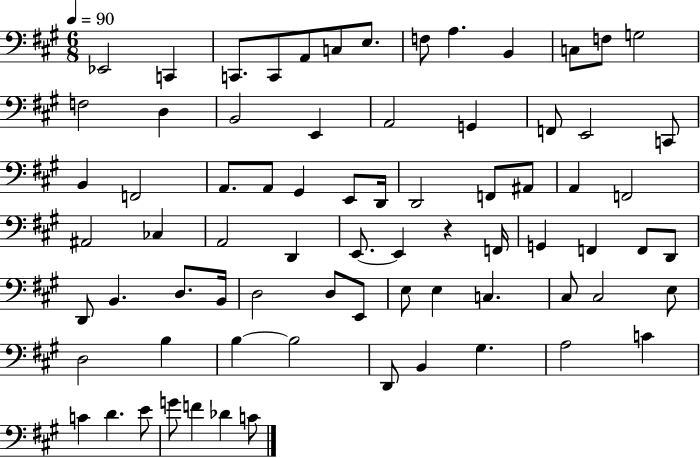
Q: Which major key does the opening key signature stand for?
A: A major